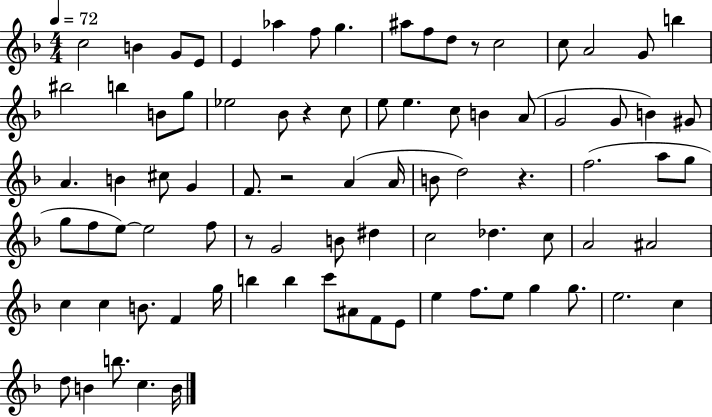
C5/h B4/q G4/e E4/e E4/q Ab5/q F5/e G5/q. A#5/e F5/e D5/e R/e C5/h C5/e A4/h G4/e B5/q B#5/h B5/q B4/e G5/e Eb5/h Bb4/e R/q C5/e E5/e E5/q. C5/e B4/q A4/e G4/h G4/e B4/q G#4/e A4/q. B4/q C#5/e G4/q F4/e. R/h A4/q A4/s B4/e D5/h R/q. F5/h. A5/e G5/e G5/e F5/e E5/e E5/h F5/e R/e G4/h B4/e D#5/q C5/h Db5/q. C5/e A4/h A#4/h C5/q C5/q B4/e. F4/q G5/s B5/q B5/q C6/e A#4/e F4/e E4/e E5/q F5/e. E5/e G5/q G5/e. E5/h. C5/q D5/e B4/q B5/e. C5/q. B4/s